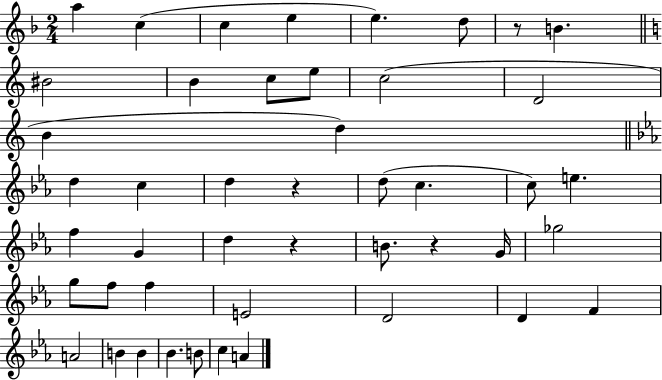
A5/q C5/q C5/q E5/q E5/q. D5/e R/e B4/q. B#4/h B4/q C5/e E5/e C5/h D4/h B4/q D5/q D5/q C5/q D5/q R/q D5/e C5/q. C5/e E5/q. F5/q G4/q D5/q R/q B4/e. R/q G4/s Gb5/h G5/e F5/e F5/q E4/h D4/h D4/q F4/q A4/h B4/q B4/q Bb4/q. B4/e C5/q A4/q